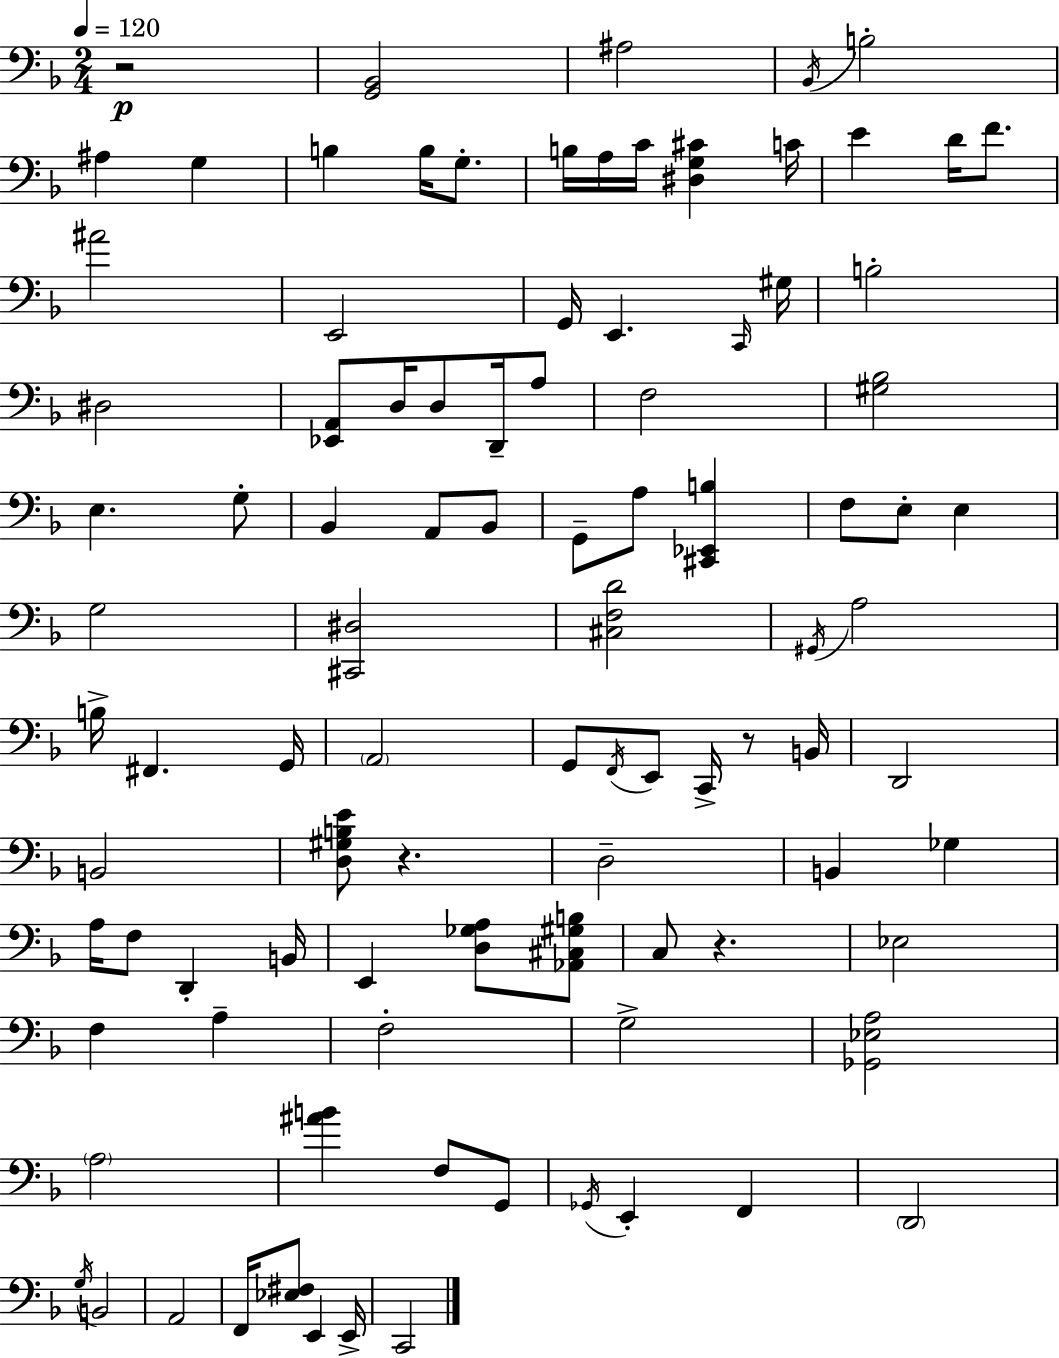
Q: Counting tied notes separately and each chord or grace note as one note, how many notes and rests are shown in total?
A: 97